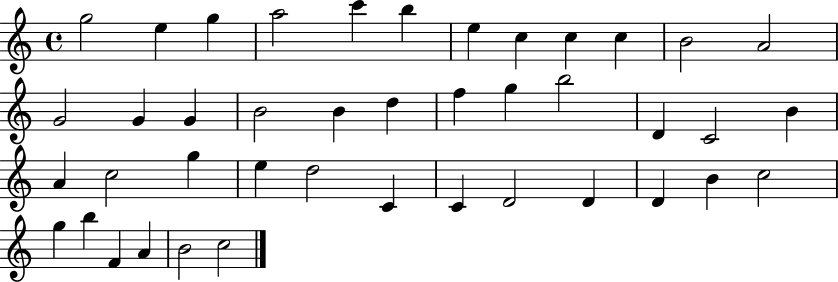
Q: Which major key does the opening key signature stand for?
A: C major